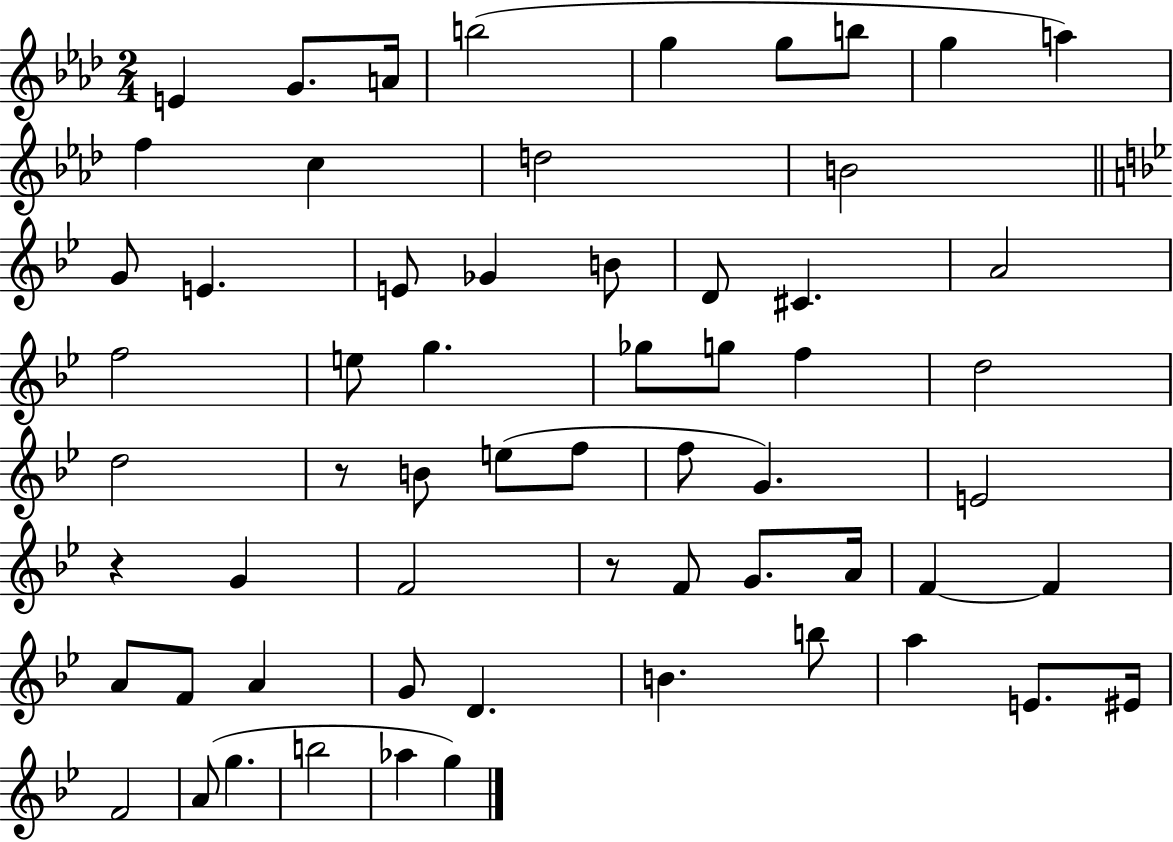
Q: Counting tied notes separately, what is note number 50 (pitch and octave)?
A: A5